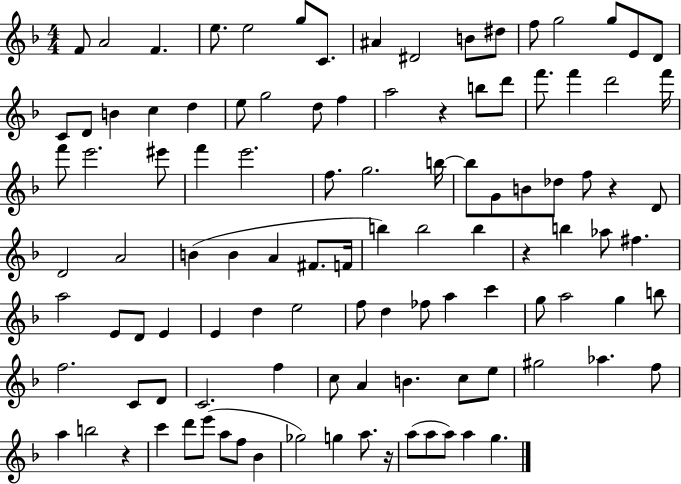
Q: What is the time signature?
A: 4/4